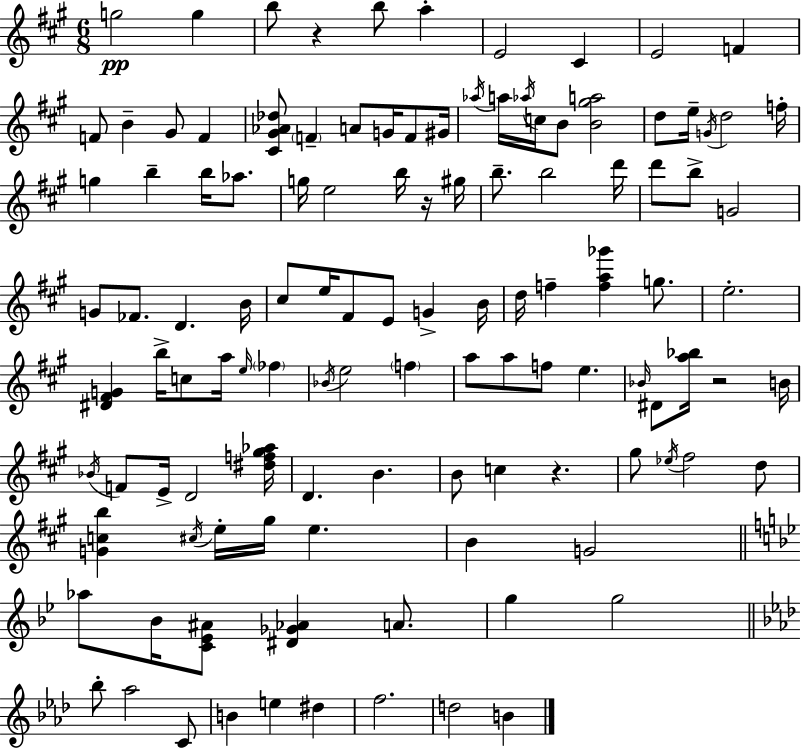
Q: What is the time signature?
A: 6/8